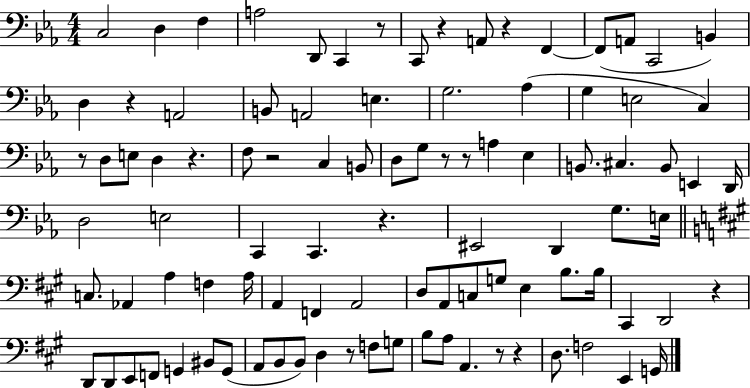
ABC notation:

X:1
T:
M:4/4
L:1/8
K:Eb clef=bass
C,4 D,2 F,2 | =A,4 D,, C,,2 z | C,, z2 =A,, z2 F,,2- | (F,, =A,, C,,4 =B,,2) |
D,2 z2 =A,,4 | =B,, =A,,4 =E,3 | G,6 (A,2 | G,2 =E,4 C,2) |
z D, =E, D,2 z3 | F, z4 C,2 =B,, | D, G, z z =A,2 E,2 | =B,,3/2 ^C,3 =B,, =E,,2 D,,/2 |
D,4 =E,4 | C,,2 C,,3 z3 | ^E,,4 D,,2 G,3/2 =E,/2 ||
K:A clef=bass
=C,3/2 _A,,2 =A,2 =F,2 =A,/2 | A,,2 =F,,2 A,,4 | D, A,, =C, =G, E,2 B,3/2 B,/2 | C,,2 D,,4 z2 |
D,, D,, E,, =F,, =G,,2 ^B,, (=G,, | A,, B,, B,,) D,2 z =F, =G, | B, A, A,,3 z z2 | D,3/2 =F,4 E,,2 =G,,/2 |]